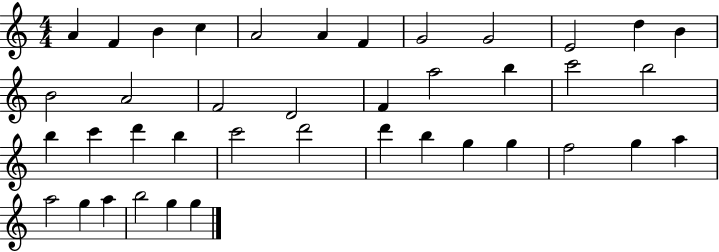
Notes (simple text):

A4/q F4/q B4/q C5/q A4/h A4/q F4/q G4/h G4/h E4/h D5/q B4/q B4/h A4/h F4/h D4/h F4/q A5/h B5/q C6/h B5/h B5/q C6/q D6/q B5/q C6/h D6/h D6/q B5/q G5/q G5/q F5/h G5/q A5/q A5/h G5/q A5/q B5/h G5/q G5/q